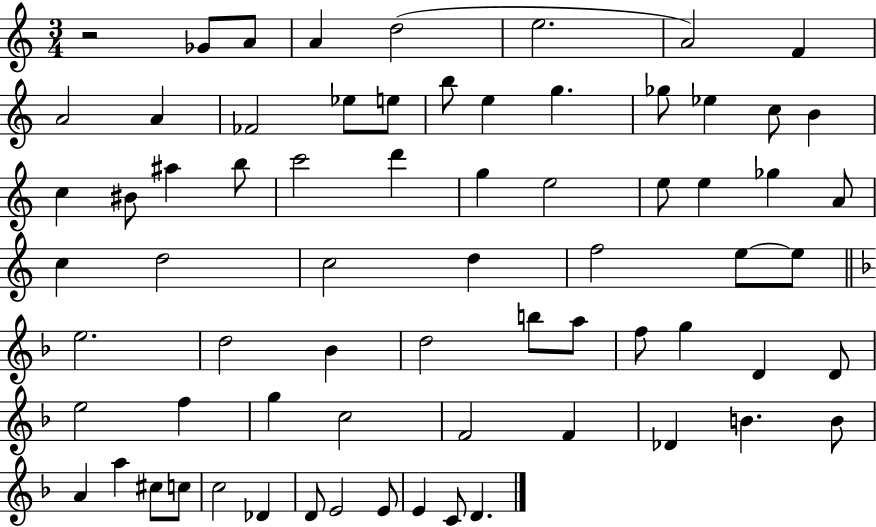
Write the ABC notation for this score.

X:1
T:
M:3/4
L:1/8
K:C
z4 _G A | A2 (d4 | e6 | A4) F2 |
A4 A2 | _F4 _e =e | b e2 g3 | _g _e2 c B2 |
c2 ^B ^a2 =b | c'4 d'2 | g2 e4 | e e2 _g2 A |
c2 d4 | c4 d2 | f4 e- e ||
K:F
e6 | d4 B2 | d4 =b a | f g2 D2 D |
e4 f2 | g2 c4 | F4 F2 | _D2 =B3 =B |
A2 a2 ^c =c | c4 _D2 | D E4 E | E2 C D3 |]